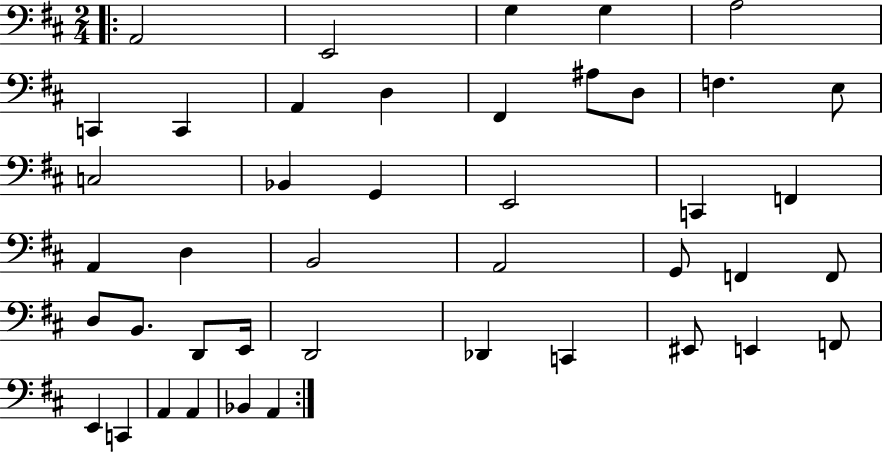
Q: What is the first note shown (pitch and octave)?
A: A2